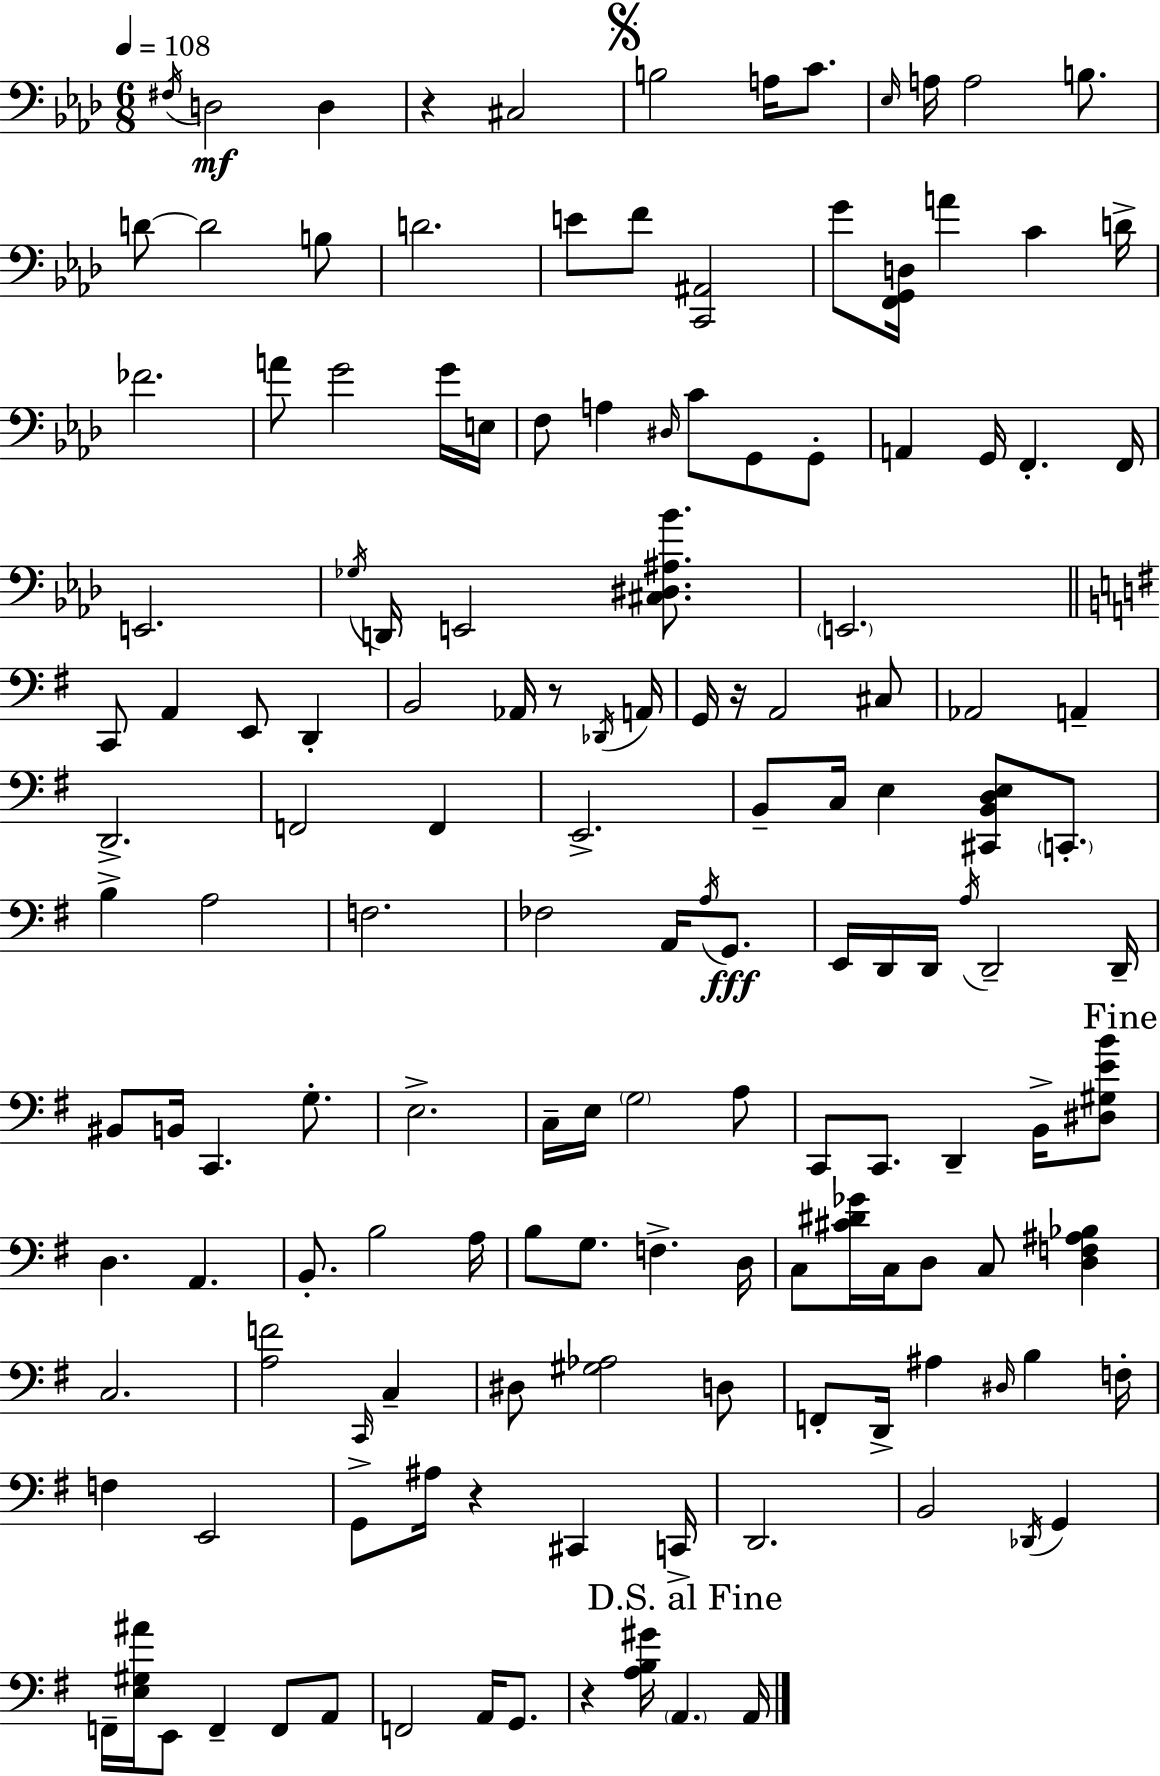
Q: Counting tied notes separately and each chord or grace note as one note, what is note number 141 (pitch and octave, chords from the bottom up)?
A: [A3,B3,G#4]